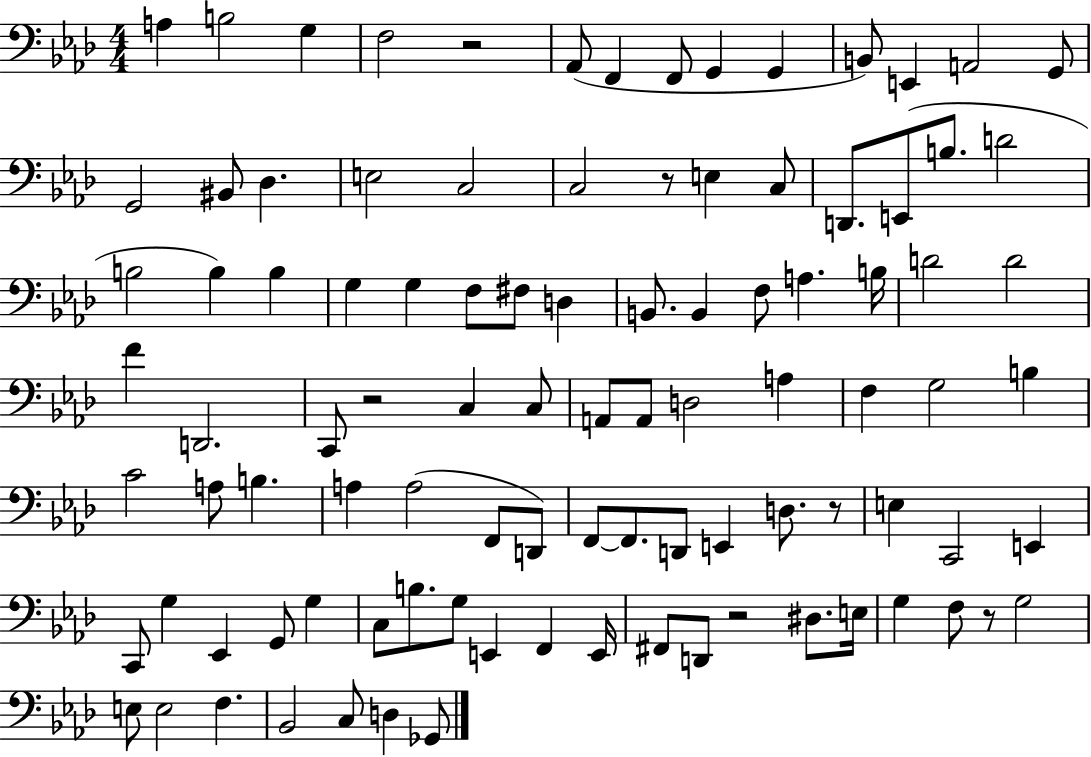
X:1
T:
M:4/4
L:1/8
K:Ab clef=bass
=A,2 =B,4 G,2 | F,4 z4 | (A,, F,,2 F,, G,,2 G,,2 | =B,,) =E,,2 =A,,4 G,, |
G,,4 ^B,, D,3 | =E,4 C,4 | C,4 z =E,2 C, | =D,,3/2 (=E,, =B,3/2 =D4 |
=B,4 =B,2) =B,2 | G,2 G,2 F, ^F, =D,2 | =B,,3/2 =B,,2 F, =A,3 =B,/2 | =D4 =D4 |
F2 =D,,6 | C,, z4 C,2 C, | =A,, =A,, =D,4 =A,2 | F,2 G,4 =B,2 |
C4 =A, =B,3 | =A,2 (=A,4 F,, =D,,) | F,,- F,,3/2 =D,, =E,,2 =D,3/2 z | =E,2 C,,4 =E,,2 |
C,, G,2 E,,2 G,, G,2 | C, =B,3/2 G, =E,,2 F,,2 =E,,/2 | ^F,, =D,, z4 ^D,3/2 =E,/2 | G,2 F, z G,4 |
=E, =E,4 F,3 | B,,4 C, =D,2 _G,, |]